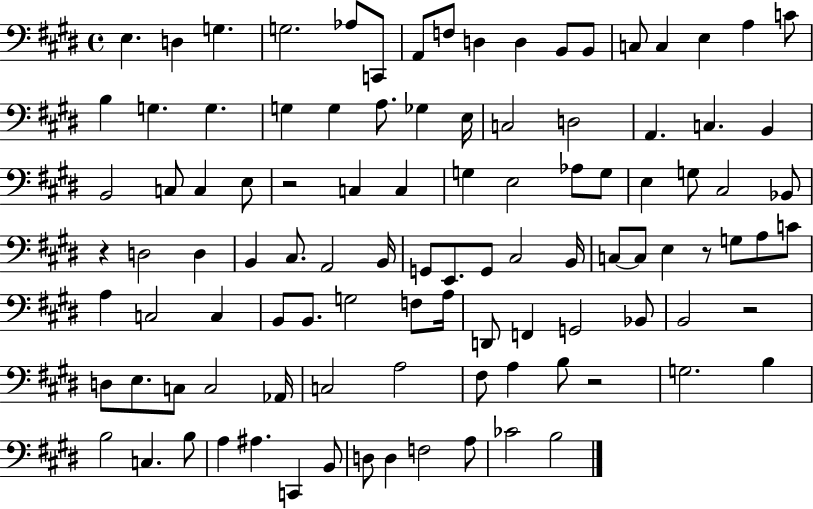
{
  \clef bass
  \time 4/4
  \defaultTimeSignature
  \key e \major
  e4. d4 g4. | g2. aes8 c,8 | a,8 f8 d4 d4 b,8 b,8 | c8 c4 e4 a4 c'8 | \break b4 g4. g4. | g4 g4 a8. ges4 e16 | c2 d2 | a,4. c4. b,4 | \break b,2 c8 c4 e8 | r2 c4 c4 | g4 e2 aes8 g8 | e4 g8 cis2 bes,8 | \break r4 d2 d4 | b,4 cis8. a,2 b,16 | g,8 e,8. g,8 cis2 b,16 | c8~ c8 e4 r8 g8 a8 c'8 | \break a4 c2 c4 | b,8 b,8. g2 f8 a16 | d,8 f,4 g,2 bes,8 | b,2 r2 | \break d8 e8. c8 c2 aes,16 | c2 a2 | fis8 a4 b8 r2 | g2. b4 | \break b2 c4. b8 | a4 ais4. c,4 b,8 | d8 d4 f2 a8 | ces'2 b2 | \break \bar "|."
}